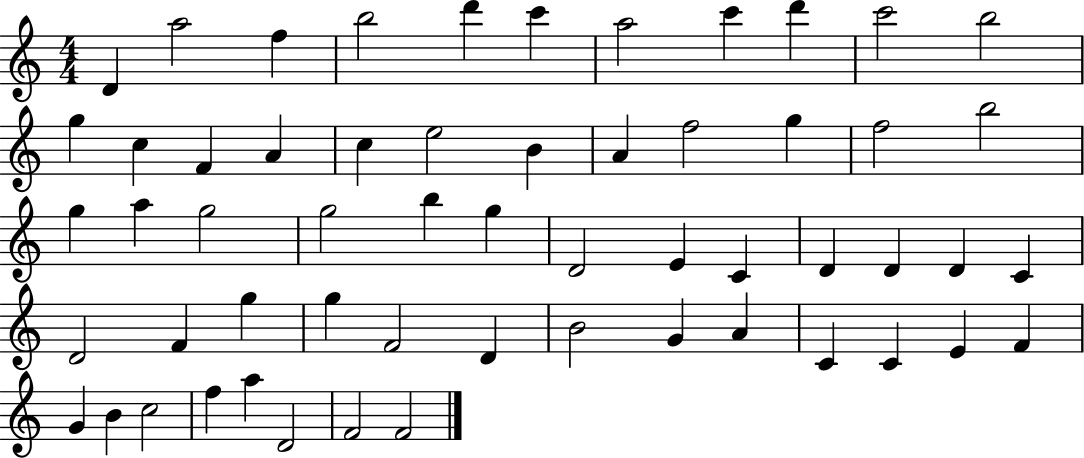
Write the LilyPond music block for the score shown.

{
  \clef treble
  \numericTimeSignature
  \time 4/4
  \key c \major
  d'4 a''2 f''4 | b''2 d'''4 c'''4 | a''2 c'''4 d'''4 | c'''2 b''2 | \break g''4 c''4 f'4 a'4 | c''4 e''2 b'4 | a'4 f''2 g''4 | f''2 b''2 | \break g''4 a''4 g''2 | g''2 b''4 g''4 | d'2 e'4 c'4 | d'4 d'4 d'4 c'4 | \break d'2 f'4 g''4 | g''4 f'2 d'4 | b'2 g'4 a'4 | c'4 c'4 e'4 f'4 | \break g'4 b'4 c''2 | f''4 a''4 d'2 | f'2 f'2 | \bar "|."
}